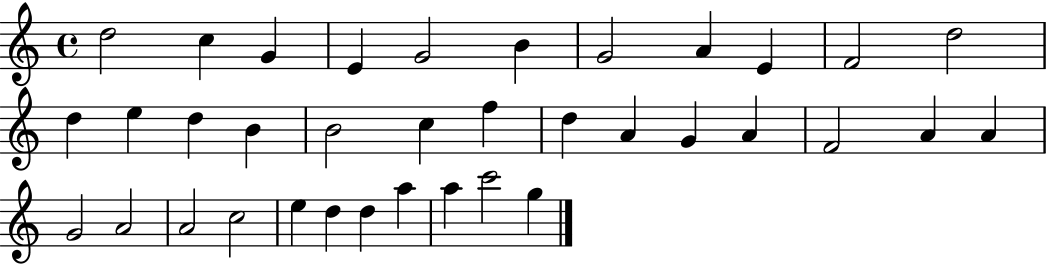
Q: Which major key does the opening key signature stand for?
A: C major